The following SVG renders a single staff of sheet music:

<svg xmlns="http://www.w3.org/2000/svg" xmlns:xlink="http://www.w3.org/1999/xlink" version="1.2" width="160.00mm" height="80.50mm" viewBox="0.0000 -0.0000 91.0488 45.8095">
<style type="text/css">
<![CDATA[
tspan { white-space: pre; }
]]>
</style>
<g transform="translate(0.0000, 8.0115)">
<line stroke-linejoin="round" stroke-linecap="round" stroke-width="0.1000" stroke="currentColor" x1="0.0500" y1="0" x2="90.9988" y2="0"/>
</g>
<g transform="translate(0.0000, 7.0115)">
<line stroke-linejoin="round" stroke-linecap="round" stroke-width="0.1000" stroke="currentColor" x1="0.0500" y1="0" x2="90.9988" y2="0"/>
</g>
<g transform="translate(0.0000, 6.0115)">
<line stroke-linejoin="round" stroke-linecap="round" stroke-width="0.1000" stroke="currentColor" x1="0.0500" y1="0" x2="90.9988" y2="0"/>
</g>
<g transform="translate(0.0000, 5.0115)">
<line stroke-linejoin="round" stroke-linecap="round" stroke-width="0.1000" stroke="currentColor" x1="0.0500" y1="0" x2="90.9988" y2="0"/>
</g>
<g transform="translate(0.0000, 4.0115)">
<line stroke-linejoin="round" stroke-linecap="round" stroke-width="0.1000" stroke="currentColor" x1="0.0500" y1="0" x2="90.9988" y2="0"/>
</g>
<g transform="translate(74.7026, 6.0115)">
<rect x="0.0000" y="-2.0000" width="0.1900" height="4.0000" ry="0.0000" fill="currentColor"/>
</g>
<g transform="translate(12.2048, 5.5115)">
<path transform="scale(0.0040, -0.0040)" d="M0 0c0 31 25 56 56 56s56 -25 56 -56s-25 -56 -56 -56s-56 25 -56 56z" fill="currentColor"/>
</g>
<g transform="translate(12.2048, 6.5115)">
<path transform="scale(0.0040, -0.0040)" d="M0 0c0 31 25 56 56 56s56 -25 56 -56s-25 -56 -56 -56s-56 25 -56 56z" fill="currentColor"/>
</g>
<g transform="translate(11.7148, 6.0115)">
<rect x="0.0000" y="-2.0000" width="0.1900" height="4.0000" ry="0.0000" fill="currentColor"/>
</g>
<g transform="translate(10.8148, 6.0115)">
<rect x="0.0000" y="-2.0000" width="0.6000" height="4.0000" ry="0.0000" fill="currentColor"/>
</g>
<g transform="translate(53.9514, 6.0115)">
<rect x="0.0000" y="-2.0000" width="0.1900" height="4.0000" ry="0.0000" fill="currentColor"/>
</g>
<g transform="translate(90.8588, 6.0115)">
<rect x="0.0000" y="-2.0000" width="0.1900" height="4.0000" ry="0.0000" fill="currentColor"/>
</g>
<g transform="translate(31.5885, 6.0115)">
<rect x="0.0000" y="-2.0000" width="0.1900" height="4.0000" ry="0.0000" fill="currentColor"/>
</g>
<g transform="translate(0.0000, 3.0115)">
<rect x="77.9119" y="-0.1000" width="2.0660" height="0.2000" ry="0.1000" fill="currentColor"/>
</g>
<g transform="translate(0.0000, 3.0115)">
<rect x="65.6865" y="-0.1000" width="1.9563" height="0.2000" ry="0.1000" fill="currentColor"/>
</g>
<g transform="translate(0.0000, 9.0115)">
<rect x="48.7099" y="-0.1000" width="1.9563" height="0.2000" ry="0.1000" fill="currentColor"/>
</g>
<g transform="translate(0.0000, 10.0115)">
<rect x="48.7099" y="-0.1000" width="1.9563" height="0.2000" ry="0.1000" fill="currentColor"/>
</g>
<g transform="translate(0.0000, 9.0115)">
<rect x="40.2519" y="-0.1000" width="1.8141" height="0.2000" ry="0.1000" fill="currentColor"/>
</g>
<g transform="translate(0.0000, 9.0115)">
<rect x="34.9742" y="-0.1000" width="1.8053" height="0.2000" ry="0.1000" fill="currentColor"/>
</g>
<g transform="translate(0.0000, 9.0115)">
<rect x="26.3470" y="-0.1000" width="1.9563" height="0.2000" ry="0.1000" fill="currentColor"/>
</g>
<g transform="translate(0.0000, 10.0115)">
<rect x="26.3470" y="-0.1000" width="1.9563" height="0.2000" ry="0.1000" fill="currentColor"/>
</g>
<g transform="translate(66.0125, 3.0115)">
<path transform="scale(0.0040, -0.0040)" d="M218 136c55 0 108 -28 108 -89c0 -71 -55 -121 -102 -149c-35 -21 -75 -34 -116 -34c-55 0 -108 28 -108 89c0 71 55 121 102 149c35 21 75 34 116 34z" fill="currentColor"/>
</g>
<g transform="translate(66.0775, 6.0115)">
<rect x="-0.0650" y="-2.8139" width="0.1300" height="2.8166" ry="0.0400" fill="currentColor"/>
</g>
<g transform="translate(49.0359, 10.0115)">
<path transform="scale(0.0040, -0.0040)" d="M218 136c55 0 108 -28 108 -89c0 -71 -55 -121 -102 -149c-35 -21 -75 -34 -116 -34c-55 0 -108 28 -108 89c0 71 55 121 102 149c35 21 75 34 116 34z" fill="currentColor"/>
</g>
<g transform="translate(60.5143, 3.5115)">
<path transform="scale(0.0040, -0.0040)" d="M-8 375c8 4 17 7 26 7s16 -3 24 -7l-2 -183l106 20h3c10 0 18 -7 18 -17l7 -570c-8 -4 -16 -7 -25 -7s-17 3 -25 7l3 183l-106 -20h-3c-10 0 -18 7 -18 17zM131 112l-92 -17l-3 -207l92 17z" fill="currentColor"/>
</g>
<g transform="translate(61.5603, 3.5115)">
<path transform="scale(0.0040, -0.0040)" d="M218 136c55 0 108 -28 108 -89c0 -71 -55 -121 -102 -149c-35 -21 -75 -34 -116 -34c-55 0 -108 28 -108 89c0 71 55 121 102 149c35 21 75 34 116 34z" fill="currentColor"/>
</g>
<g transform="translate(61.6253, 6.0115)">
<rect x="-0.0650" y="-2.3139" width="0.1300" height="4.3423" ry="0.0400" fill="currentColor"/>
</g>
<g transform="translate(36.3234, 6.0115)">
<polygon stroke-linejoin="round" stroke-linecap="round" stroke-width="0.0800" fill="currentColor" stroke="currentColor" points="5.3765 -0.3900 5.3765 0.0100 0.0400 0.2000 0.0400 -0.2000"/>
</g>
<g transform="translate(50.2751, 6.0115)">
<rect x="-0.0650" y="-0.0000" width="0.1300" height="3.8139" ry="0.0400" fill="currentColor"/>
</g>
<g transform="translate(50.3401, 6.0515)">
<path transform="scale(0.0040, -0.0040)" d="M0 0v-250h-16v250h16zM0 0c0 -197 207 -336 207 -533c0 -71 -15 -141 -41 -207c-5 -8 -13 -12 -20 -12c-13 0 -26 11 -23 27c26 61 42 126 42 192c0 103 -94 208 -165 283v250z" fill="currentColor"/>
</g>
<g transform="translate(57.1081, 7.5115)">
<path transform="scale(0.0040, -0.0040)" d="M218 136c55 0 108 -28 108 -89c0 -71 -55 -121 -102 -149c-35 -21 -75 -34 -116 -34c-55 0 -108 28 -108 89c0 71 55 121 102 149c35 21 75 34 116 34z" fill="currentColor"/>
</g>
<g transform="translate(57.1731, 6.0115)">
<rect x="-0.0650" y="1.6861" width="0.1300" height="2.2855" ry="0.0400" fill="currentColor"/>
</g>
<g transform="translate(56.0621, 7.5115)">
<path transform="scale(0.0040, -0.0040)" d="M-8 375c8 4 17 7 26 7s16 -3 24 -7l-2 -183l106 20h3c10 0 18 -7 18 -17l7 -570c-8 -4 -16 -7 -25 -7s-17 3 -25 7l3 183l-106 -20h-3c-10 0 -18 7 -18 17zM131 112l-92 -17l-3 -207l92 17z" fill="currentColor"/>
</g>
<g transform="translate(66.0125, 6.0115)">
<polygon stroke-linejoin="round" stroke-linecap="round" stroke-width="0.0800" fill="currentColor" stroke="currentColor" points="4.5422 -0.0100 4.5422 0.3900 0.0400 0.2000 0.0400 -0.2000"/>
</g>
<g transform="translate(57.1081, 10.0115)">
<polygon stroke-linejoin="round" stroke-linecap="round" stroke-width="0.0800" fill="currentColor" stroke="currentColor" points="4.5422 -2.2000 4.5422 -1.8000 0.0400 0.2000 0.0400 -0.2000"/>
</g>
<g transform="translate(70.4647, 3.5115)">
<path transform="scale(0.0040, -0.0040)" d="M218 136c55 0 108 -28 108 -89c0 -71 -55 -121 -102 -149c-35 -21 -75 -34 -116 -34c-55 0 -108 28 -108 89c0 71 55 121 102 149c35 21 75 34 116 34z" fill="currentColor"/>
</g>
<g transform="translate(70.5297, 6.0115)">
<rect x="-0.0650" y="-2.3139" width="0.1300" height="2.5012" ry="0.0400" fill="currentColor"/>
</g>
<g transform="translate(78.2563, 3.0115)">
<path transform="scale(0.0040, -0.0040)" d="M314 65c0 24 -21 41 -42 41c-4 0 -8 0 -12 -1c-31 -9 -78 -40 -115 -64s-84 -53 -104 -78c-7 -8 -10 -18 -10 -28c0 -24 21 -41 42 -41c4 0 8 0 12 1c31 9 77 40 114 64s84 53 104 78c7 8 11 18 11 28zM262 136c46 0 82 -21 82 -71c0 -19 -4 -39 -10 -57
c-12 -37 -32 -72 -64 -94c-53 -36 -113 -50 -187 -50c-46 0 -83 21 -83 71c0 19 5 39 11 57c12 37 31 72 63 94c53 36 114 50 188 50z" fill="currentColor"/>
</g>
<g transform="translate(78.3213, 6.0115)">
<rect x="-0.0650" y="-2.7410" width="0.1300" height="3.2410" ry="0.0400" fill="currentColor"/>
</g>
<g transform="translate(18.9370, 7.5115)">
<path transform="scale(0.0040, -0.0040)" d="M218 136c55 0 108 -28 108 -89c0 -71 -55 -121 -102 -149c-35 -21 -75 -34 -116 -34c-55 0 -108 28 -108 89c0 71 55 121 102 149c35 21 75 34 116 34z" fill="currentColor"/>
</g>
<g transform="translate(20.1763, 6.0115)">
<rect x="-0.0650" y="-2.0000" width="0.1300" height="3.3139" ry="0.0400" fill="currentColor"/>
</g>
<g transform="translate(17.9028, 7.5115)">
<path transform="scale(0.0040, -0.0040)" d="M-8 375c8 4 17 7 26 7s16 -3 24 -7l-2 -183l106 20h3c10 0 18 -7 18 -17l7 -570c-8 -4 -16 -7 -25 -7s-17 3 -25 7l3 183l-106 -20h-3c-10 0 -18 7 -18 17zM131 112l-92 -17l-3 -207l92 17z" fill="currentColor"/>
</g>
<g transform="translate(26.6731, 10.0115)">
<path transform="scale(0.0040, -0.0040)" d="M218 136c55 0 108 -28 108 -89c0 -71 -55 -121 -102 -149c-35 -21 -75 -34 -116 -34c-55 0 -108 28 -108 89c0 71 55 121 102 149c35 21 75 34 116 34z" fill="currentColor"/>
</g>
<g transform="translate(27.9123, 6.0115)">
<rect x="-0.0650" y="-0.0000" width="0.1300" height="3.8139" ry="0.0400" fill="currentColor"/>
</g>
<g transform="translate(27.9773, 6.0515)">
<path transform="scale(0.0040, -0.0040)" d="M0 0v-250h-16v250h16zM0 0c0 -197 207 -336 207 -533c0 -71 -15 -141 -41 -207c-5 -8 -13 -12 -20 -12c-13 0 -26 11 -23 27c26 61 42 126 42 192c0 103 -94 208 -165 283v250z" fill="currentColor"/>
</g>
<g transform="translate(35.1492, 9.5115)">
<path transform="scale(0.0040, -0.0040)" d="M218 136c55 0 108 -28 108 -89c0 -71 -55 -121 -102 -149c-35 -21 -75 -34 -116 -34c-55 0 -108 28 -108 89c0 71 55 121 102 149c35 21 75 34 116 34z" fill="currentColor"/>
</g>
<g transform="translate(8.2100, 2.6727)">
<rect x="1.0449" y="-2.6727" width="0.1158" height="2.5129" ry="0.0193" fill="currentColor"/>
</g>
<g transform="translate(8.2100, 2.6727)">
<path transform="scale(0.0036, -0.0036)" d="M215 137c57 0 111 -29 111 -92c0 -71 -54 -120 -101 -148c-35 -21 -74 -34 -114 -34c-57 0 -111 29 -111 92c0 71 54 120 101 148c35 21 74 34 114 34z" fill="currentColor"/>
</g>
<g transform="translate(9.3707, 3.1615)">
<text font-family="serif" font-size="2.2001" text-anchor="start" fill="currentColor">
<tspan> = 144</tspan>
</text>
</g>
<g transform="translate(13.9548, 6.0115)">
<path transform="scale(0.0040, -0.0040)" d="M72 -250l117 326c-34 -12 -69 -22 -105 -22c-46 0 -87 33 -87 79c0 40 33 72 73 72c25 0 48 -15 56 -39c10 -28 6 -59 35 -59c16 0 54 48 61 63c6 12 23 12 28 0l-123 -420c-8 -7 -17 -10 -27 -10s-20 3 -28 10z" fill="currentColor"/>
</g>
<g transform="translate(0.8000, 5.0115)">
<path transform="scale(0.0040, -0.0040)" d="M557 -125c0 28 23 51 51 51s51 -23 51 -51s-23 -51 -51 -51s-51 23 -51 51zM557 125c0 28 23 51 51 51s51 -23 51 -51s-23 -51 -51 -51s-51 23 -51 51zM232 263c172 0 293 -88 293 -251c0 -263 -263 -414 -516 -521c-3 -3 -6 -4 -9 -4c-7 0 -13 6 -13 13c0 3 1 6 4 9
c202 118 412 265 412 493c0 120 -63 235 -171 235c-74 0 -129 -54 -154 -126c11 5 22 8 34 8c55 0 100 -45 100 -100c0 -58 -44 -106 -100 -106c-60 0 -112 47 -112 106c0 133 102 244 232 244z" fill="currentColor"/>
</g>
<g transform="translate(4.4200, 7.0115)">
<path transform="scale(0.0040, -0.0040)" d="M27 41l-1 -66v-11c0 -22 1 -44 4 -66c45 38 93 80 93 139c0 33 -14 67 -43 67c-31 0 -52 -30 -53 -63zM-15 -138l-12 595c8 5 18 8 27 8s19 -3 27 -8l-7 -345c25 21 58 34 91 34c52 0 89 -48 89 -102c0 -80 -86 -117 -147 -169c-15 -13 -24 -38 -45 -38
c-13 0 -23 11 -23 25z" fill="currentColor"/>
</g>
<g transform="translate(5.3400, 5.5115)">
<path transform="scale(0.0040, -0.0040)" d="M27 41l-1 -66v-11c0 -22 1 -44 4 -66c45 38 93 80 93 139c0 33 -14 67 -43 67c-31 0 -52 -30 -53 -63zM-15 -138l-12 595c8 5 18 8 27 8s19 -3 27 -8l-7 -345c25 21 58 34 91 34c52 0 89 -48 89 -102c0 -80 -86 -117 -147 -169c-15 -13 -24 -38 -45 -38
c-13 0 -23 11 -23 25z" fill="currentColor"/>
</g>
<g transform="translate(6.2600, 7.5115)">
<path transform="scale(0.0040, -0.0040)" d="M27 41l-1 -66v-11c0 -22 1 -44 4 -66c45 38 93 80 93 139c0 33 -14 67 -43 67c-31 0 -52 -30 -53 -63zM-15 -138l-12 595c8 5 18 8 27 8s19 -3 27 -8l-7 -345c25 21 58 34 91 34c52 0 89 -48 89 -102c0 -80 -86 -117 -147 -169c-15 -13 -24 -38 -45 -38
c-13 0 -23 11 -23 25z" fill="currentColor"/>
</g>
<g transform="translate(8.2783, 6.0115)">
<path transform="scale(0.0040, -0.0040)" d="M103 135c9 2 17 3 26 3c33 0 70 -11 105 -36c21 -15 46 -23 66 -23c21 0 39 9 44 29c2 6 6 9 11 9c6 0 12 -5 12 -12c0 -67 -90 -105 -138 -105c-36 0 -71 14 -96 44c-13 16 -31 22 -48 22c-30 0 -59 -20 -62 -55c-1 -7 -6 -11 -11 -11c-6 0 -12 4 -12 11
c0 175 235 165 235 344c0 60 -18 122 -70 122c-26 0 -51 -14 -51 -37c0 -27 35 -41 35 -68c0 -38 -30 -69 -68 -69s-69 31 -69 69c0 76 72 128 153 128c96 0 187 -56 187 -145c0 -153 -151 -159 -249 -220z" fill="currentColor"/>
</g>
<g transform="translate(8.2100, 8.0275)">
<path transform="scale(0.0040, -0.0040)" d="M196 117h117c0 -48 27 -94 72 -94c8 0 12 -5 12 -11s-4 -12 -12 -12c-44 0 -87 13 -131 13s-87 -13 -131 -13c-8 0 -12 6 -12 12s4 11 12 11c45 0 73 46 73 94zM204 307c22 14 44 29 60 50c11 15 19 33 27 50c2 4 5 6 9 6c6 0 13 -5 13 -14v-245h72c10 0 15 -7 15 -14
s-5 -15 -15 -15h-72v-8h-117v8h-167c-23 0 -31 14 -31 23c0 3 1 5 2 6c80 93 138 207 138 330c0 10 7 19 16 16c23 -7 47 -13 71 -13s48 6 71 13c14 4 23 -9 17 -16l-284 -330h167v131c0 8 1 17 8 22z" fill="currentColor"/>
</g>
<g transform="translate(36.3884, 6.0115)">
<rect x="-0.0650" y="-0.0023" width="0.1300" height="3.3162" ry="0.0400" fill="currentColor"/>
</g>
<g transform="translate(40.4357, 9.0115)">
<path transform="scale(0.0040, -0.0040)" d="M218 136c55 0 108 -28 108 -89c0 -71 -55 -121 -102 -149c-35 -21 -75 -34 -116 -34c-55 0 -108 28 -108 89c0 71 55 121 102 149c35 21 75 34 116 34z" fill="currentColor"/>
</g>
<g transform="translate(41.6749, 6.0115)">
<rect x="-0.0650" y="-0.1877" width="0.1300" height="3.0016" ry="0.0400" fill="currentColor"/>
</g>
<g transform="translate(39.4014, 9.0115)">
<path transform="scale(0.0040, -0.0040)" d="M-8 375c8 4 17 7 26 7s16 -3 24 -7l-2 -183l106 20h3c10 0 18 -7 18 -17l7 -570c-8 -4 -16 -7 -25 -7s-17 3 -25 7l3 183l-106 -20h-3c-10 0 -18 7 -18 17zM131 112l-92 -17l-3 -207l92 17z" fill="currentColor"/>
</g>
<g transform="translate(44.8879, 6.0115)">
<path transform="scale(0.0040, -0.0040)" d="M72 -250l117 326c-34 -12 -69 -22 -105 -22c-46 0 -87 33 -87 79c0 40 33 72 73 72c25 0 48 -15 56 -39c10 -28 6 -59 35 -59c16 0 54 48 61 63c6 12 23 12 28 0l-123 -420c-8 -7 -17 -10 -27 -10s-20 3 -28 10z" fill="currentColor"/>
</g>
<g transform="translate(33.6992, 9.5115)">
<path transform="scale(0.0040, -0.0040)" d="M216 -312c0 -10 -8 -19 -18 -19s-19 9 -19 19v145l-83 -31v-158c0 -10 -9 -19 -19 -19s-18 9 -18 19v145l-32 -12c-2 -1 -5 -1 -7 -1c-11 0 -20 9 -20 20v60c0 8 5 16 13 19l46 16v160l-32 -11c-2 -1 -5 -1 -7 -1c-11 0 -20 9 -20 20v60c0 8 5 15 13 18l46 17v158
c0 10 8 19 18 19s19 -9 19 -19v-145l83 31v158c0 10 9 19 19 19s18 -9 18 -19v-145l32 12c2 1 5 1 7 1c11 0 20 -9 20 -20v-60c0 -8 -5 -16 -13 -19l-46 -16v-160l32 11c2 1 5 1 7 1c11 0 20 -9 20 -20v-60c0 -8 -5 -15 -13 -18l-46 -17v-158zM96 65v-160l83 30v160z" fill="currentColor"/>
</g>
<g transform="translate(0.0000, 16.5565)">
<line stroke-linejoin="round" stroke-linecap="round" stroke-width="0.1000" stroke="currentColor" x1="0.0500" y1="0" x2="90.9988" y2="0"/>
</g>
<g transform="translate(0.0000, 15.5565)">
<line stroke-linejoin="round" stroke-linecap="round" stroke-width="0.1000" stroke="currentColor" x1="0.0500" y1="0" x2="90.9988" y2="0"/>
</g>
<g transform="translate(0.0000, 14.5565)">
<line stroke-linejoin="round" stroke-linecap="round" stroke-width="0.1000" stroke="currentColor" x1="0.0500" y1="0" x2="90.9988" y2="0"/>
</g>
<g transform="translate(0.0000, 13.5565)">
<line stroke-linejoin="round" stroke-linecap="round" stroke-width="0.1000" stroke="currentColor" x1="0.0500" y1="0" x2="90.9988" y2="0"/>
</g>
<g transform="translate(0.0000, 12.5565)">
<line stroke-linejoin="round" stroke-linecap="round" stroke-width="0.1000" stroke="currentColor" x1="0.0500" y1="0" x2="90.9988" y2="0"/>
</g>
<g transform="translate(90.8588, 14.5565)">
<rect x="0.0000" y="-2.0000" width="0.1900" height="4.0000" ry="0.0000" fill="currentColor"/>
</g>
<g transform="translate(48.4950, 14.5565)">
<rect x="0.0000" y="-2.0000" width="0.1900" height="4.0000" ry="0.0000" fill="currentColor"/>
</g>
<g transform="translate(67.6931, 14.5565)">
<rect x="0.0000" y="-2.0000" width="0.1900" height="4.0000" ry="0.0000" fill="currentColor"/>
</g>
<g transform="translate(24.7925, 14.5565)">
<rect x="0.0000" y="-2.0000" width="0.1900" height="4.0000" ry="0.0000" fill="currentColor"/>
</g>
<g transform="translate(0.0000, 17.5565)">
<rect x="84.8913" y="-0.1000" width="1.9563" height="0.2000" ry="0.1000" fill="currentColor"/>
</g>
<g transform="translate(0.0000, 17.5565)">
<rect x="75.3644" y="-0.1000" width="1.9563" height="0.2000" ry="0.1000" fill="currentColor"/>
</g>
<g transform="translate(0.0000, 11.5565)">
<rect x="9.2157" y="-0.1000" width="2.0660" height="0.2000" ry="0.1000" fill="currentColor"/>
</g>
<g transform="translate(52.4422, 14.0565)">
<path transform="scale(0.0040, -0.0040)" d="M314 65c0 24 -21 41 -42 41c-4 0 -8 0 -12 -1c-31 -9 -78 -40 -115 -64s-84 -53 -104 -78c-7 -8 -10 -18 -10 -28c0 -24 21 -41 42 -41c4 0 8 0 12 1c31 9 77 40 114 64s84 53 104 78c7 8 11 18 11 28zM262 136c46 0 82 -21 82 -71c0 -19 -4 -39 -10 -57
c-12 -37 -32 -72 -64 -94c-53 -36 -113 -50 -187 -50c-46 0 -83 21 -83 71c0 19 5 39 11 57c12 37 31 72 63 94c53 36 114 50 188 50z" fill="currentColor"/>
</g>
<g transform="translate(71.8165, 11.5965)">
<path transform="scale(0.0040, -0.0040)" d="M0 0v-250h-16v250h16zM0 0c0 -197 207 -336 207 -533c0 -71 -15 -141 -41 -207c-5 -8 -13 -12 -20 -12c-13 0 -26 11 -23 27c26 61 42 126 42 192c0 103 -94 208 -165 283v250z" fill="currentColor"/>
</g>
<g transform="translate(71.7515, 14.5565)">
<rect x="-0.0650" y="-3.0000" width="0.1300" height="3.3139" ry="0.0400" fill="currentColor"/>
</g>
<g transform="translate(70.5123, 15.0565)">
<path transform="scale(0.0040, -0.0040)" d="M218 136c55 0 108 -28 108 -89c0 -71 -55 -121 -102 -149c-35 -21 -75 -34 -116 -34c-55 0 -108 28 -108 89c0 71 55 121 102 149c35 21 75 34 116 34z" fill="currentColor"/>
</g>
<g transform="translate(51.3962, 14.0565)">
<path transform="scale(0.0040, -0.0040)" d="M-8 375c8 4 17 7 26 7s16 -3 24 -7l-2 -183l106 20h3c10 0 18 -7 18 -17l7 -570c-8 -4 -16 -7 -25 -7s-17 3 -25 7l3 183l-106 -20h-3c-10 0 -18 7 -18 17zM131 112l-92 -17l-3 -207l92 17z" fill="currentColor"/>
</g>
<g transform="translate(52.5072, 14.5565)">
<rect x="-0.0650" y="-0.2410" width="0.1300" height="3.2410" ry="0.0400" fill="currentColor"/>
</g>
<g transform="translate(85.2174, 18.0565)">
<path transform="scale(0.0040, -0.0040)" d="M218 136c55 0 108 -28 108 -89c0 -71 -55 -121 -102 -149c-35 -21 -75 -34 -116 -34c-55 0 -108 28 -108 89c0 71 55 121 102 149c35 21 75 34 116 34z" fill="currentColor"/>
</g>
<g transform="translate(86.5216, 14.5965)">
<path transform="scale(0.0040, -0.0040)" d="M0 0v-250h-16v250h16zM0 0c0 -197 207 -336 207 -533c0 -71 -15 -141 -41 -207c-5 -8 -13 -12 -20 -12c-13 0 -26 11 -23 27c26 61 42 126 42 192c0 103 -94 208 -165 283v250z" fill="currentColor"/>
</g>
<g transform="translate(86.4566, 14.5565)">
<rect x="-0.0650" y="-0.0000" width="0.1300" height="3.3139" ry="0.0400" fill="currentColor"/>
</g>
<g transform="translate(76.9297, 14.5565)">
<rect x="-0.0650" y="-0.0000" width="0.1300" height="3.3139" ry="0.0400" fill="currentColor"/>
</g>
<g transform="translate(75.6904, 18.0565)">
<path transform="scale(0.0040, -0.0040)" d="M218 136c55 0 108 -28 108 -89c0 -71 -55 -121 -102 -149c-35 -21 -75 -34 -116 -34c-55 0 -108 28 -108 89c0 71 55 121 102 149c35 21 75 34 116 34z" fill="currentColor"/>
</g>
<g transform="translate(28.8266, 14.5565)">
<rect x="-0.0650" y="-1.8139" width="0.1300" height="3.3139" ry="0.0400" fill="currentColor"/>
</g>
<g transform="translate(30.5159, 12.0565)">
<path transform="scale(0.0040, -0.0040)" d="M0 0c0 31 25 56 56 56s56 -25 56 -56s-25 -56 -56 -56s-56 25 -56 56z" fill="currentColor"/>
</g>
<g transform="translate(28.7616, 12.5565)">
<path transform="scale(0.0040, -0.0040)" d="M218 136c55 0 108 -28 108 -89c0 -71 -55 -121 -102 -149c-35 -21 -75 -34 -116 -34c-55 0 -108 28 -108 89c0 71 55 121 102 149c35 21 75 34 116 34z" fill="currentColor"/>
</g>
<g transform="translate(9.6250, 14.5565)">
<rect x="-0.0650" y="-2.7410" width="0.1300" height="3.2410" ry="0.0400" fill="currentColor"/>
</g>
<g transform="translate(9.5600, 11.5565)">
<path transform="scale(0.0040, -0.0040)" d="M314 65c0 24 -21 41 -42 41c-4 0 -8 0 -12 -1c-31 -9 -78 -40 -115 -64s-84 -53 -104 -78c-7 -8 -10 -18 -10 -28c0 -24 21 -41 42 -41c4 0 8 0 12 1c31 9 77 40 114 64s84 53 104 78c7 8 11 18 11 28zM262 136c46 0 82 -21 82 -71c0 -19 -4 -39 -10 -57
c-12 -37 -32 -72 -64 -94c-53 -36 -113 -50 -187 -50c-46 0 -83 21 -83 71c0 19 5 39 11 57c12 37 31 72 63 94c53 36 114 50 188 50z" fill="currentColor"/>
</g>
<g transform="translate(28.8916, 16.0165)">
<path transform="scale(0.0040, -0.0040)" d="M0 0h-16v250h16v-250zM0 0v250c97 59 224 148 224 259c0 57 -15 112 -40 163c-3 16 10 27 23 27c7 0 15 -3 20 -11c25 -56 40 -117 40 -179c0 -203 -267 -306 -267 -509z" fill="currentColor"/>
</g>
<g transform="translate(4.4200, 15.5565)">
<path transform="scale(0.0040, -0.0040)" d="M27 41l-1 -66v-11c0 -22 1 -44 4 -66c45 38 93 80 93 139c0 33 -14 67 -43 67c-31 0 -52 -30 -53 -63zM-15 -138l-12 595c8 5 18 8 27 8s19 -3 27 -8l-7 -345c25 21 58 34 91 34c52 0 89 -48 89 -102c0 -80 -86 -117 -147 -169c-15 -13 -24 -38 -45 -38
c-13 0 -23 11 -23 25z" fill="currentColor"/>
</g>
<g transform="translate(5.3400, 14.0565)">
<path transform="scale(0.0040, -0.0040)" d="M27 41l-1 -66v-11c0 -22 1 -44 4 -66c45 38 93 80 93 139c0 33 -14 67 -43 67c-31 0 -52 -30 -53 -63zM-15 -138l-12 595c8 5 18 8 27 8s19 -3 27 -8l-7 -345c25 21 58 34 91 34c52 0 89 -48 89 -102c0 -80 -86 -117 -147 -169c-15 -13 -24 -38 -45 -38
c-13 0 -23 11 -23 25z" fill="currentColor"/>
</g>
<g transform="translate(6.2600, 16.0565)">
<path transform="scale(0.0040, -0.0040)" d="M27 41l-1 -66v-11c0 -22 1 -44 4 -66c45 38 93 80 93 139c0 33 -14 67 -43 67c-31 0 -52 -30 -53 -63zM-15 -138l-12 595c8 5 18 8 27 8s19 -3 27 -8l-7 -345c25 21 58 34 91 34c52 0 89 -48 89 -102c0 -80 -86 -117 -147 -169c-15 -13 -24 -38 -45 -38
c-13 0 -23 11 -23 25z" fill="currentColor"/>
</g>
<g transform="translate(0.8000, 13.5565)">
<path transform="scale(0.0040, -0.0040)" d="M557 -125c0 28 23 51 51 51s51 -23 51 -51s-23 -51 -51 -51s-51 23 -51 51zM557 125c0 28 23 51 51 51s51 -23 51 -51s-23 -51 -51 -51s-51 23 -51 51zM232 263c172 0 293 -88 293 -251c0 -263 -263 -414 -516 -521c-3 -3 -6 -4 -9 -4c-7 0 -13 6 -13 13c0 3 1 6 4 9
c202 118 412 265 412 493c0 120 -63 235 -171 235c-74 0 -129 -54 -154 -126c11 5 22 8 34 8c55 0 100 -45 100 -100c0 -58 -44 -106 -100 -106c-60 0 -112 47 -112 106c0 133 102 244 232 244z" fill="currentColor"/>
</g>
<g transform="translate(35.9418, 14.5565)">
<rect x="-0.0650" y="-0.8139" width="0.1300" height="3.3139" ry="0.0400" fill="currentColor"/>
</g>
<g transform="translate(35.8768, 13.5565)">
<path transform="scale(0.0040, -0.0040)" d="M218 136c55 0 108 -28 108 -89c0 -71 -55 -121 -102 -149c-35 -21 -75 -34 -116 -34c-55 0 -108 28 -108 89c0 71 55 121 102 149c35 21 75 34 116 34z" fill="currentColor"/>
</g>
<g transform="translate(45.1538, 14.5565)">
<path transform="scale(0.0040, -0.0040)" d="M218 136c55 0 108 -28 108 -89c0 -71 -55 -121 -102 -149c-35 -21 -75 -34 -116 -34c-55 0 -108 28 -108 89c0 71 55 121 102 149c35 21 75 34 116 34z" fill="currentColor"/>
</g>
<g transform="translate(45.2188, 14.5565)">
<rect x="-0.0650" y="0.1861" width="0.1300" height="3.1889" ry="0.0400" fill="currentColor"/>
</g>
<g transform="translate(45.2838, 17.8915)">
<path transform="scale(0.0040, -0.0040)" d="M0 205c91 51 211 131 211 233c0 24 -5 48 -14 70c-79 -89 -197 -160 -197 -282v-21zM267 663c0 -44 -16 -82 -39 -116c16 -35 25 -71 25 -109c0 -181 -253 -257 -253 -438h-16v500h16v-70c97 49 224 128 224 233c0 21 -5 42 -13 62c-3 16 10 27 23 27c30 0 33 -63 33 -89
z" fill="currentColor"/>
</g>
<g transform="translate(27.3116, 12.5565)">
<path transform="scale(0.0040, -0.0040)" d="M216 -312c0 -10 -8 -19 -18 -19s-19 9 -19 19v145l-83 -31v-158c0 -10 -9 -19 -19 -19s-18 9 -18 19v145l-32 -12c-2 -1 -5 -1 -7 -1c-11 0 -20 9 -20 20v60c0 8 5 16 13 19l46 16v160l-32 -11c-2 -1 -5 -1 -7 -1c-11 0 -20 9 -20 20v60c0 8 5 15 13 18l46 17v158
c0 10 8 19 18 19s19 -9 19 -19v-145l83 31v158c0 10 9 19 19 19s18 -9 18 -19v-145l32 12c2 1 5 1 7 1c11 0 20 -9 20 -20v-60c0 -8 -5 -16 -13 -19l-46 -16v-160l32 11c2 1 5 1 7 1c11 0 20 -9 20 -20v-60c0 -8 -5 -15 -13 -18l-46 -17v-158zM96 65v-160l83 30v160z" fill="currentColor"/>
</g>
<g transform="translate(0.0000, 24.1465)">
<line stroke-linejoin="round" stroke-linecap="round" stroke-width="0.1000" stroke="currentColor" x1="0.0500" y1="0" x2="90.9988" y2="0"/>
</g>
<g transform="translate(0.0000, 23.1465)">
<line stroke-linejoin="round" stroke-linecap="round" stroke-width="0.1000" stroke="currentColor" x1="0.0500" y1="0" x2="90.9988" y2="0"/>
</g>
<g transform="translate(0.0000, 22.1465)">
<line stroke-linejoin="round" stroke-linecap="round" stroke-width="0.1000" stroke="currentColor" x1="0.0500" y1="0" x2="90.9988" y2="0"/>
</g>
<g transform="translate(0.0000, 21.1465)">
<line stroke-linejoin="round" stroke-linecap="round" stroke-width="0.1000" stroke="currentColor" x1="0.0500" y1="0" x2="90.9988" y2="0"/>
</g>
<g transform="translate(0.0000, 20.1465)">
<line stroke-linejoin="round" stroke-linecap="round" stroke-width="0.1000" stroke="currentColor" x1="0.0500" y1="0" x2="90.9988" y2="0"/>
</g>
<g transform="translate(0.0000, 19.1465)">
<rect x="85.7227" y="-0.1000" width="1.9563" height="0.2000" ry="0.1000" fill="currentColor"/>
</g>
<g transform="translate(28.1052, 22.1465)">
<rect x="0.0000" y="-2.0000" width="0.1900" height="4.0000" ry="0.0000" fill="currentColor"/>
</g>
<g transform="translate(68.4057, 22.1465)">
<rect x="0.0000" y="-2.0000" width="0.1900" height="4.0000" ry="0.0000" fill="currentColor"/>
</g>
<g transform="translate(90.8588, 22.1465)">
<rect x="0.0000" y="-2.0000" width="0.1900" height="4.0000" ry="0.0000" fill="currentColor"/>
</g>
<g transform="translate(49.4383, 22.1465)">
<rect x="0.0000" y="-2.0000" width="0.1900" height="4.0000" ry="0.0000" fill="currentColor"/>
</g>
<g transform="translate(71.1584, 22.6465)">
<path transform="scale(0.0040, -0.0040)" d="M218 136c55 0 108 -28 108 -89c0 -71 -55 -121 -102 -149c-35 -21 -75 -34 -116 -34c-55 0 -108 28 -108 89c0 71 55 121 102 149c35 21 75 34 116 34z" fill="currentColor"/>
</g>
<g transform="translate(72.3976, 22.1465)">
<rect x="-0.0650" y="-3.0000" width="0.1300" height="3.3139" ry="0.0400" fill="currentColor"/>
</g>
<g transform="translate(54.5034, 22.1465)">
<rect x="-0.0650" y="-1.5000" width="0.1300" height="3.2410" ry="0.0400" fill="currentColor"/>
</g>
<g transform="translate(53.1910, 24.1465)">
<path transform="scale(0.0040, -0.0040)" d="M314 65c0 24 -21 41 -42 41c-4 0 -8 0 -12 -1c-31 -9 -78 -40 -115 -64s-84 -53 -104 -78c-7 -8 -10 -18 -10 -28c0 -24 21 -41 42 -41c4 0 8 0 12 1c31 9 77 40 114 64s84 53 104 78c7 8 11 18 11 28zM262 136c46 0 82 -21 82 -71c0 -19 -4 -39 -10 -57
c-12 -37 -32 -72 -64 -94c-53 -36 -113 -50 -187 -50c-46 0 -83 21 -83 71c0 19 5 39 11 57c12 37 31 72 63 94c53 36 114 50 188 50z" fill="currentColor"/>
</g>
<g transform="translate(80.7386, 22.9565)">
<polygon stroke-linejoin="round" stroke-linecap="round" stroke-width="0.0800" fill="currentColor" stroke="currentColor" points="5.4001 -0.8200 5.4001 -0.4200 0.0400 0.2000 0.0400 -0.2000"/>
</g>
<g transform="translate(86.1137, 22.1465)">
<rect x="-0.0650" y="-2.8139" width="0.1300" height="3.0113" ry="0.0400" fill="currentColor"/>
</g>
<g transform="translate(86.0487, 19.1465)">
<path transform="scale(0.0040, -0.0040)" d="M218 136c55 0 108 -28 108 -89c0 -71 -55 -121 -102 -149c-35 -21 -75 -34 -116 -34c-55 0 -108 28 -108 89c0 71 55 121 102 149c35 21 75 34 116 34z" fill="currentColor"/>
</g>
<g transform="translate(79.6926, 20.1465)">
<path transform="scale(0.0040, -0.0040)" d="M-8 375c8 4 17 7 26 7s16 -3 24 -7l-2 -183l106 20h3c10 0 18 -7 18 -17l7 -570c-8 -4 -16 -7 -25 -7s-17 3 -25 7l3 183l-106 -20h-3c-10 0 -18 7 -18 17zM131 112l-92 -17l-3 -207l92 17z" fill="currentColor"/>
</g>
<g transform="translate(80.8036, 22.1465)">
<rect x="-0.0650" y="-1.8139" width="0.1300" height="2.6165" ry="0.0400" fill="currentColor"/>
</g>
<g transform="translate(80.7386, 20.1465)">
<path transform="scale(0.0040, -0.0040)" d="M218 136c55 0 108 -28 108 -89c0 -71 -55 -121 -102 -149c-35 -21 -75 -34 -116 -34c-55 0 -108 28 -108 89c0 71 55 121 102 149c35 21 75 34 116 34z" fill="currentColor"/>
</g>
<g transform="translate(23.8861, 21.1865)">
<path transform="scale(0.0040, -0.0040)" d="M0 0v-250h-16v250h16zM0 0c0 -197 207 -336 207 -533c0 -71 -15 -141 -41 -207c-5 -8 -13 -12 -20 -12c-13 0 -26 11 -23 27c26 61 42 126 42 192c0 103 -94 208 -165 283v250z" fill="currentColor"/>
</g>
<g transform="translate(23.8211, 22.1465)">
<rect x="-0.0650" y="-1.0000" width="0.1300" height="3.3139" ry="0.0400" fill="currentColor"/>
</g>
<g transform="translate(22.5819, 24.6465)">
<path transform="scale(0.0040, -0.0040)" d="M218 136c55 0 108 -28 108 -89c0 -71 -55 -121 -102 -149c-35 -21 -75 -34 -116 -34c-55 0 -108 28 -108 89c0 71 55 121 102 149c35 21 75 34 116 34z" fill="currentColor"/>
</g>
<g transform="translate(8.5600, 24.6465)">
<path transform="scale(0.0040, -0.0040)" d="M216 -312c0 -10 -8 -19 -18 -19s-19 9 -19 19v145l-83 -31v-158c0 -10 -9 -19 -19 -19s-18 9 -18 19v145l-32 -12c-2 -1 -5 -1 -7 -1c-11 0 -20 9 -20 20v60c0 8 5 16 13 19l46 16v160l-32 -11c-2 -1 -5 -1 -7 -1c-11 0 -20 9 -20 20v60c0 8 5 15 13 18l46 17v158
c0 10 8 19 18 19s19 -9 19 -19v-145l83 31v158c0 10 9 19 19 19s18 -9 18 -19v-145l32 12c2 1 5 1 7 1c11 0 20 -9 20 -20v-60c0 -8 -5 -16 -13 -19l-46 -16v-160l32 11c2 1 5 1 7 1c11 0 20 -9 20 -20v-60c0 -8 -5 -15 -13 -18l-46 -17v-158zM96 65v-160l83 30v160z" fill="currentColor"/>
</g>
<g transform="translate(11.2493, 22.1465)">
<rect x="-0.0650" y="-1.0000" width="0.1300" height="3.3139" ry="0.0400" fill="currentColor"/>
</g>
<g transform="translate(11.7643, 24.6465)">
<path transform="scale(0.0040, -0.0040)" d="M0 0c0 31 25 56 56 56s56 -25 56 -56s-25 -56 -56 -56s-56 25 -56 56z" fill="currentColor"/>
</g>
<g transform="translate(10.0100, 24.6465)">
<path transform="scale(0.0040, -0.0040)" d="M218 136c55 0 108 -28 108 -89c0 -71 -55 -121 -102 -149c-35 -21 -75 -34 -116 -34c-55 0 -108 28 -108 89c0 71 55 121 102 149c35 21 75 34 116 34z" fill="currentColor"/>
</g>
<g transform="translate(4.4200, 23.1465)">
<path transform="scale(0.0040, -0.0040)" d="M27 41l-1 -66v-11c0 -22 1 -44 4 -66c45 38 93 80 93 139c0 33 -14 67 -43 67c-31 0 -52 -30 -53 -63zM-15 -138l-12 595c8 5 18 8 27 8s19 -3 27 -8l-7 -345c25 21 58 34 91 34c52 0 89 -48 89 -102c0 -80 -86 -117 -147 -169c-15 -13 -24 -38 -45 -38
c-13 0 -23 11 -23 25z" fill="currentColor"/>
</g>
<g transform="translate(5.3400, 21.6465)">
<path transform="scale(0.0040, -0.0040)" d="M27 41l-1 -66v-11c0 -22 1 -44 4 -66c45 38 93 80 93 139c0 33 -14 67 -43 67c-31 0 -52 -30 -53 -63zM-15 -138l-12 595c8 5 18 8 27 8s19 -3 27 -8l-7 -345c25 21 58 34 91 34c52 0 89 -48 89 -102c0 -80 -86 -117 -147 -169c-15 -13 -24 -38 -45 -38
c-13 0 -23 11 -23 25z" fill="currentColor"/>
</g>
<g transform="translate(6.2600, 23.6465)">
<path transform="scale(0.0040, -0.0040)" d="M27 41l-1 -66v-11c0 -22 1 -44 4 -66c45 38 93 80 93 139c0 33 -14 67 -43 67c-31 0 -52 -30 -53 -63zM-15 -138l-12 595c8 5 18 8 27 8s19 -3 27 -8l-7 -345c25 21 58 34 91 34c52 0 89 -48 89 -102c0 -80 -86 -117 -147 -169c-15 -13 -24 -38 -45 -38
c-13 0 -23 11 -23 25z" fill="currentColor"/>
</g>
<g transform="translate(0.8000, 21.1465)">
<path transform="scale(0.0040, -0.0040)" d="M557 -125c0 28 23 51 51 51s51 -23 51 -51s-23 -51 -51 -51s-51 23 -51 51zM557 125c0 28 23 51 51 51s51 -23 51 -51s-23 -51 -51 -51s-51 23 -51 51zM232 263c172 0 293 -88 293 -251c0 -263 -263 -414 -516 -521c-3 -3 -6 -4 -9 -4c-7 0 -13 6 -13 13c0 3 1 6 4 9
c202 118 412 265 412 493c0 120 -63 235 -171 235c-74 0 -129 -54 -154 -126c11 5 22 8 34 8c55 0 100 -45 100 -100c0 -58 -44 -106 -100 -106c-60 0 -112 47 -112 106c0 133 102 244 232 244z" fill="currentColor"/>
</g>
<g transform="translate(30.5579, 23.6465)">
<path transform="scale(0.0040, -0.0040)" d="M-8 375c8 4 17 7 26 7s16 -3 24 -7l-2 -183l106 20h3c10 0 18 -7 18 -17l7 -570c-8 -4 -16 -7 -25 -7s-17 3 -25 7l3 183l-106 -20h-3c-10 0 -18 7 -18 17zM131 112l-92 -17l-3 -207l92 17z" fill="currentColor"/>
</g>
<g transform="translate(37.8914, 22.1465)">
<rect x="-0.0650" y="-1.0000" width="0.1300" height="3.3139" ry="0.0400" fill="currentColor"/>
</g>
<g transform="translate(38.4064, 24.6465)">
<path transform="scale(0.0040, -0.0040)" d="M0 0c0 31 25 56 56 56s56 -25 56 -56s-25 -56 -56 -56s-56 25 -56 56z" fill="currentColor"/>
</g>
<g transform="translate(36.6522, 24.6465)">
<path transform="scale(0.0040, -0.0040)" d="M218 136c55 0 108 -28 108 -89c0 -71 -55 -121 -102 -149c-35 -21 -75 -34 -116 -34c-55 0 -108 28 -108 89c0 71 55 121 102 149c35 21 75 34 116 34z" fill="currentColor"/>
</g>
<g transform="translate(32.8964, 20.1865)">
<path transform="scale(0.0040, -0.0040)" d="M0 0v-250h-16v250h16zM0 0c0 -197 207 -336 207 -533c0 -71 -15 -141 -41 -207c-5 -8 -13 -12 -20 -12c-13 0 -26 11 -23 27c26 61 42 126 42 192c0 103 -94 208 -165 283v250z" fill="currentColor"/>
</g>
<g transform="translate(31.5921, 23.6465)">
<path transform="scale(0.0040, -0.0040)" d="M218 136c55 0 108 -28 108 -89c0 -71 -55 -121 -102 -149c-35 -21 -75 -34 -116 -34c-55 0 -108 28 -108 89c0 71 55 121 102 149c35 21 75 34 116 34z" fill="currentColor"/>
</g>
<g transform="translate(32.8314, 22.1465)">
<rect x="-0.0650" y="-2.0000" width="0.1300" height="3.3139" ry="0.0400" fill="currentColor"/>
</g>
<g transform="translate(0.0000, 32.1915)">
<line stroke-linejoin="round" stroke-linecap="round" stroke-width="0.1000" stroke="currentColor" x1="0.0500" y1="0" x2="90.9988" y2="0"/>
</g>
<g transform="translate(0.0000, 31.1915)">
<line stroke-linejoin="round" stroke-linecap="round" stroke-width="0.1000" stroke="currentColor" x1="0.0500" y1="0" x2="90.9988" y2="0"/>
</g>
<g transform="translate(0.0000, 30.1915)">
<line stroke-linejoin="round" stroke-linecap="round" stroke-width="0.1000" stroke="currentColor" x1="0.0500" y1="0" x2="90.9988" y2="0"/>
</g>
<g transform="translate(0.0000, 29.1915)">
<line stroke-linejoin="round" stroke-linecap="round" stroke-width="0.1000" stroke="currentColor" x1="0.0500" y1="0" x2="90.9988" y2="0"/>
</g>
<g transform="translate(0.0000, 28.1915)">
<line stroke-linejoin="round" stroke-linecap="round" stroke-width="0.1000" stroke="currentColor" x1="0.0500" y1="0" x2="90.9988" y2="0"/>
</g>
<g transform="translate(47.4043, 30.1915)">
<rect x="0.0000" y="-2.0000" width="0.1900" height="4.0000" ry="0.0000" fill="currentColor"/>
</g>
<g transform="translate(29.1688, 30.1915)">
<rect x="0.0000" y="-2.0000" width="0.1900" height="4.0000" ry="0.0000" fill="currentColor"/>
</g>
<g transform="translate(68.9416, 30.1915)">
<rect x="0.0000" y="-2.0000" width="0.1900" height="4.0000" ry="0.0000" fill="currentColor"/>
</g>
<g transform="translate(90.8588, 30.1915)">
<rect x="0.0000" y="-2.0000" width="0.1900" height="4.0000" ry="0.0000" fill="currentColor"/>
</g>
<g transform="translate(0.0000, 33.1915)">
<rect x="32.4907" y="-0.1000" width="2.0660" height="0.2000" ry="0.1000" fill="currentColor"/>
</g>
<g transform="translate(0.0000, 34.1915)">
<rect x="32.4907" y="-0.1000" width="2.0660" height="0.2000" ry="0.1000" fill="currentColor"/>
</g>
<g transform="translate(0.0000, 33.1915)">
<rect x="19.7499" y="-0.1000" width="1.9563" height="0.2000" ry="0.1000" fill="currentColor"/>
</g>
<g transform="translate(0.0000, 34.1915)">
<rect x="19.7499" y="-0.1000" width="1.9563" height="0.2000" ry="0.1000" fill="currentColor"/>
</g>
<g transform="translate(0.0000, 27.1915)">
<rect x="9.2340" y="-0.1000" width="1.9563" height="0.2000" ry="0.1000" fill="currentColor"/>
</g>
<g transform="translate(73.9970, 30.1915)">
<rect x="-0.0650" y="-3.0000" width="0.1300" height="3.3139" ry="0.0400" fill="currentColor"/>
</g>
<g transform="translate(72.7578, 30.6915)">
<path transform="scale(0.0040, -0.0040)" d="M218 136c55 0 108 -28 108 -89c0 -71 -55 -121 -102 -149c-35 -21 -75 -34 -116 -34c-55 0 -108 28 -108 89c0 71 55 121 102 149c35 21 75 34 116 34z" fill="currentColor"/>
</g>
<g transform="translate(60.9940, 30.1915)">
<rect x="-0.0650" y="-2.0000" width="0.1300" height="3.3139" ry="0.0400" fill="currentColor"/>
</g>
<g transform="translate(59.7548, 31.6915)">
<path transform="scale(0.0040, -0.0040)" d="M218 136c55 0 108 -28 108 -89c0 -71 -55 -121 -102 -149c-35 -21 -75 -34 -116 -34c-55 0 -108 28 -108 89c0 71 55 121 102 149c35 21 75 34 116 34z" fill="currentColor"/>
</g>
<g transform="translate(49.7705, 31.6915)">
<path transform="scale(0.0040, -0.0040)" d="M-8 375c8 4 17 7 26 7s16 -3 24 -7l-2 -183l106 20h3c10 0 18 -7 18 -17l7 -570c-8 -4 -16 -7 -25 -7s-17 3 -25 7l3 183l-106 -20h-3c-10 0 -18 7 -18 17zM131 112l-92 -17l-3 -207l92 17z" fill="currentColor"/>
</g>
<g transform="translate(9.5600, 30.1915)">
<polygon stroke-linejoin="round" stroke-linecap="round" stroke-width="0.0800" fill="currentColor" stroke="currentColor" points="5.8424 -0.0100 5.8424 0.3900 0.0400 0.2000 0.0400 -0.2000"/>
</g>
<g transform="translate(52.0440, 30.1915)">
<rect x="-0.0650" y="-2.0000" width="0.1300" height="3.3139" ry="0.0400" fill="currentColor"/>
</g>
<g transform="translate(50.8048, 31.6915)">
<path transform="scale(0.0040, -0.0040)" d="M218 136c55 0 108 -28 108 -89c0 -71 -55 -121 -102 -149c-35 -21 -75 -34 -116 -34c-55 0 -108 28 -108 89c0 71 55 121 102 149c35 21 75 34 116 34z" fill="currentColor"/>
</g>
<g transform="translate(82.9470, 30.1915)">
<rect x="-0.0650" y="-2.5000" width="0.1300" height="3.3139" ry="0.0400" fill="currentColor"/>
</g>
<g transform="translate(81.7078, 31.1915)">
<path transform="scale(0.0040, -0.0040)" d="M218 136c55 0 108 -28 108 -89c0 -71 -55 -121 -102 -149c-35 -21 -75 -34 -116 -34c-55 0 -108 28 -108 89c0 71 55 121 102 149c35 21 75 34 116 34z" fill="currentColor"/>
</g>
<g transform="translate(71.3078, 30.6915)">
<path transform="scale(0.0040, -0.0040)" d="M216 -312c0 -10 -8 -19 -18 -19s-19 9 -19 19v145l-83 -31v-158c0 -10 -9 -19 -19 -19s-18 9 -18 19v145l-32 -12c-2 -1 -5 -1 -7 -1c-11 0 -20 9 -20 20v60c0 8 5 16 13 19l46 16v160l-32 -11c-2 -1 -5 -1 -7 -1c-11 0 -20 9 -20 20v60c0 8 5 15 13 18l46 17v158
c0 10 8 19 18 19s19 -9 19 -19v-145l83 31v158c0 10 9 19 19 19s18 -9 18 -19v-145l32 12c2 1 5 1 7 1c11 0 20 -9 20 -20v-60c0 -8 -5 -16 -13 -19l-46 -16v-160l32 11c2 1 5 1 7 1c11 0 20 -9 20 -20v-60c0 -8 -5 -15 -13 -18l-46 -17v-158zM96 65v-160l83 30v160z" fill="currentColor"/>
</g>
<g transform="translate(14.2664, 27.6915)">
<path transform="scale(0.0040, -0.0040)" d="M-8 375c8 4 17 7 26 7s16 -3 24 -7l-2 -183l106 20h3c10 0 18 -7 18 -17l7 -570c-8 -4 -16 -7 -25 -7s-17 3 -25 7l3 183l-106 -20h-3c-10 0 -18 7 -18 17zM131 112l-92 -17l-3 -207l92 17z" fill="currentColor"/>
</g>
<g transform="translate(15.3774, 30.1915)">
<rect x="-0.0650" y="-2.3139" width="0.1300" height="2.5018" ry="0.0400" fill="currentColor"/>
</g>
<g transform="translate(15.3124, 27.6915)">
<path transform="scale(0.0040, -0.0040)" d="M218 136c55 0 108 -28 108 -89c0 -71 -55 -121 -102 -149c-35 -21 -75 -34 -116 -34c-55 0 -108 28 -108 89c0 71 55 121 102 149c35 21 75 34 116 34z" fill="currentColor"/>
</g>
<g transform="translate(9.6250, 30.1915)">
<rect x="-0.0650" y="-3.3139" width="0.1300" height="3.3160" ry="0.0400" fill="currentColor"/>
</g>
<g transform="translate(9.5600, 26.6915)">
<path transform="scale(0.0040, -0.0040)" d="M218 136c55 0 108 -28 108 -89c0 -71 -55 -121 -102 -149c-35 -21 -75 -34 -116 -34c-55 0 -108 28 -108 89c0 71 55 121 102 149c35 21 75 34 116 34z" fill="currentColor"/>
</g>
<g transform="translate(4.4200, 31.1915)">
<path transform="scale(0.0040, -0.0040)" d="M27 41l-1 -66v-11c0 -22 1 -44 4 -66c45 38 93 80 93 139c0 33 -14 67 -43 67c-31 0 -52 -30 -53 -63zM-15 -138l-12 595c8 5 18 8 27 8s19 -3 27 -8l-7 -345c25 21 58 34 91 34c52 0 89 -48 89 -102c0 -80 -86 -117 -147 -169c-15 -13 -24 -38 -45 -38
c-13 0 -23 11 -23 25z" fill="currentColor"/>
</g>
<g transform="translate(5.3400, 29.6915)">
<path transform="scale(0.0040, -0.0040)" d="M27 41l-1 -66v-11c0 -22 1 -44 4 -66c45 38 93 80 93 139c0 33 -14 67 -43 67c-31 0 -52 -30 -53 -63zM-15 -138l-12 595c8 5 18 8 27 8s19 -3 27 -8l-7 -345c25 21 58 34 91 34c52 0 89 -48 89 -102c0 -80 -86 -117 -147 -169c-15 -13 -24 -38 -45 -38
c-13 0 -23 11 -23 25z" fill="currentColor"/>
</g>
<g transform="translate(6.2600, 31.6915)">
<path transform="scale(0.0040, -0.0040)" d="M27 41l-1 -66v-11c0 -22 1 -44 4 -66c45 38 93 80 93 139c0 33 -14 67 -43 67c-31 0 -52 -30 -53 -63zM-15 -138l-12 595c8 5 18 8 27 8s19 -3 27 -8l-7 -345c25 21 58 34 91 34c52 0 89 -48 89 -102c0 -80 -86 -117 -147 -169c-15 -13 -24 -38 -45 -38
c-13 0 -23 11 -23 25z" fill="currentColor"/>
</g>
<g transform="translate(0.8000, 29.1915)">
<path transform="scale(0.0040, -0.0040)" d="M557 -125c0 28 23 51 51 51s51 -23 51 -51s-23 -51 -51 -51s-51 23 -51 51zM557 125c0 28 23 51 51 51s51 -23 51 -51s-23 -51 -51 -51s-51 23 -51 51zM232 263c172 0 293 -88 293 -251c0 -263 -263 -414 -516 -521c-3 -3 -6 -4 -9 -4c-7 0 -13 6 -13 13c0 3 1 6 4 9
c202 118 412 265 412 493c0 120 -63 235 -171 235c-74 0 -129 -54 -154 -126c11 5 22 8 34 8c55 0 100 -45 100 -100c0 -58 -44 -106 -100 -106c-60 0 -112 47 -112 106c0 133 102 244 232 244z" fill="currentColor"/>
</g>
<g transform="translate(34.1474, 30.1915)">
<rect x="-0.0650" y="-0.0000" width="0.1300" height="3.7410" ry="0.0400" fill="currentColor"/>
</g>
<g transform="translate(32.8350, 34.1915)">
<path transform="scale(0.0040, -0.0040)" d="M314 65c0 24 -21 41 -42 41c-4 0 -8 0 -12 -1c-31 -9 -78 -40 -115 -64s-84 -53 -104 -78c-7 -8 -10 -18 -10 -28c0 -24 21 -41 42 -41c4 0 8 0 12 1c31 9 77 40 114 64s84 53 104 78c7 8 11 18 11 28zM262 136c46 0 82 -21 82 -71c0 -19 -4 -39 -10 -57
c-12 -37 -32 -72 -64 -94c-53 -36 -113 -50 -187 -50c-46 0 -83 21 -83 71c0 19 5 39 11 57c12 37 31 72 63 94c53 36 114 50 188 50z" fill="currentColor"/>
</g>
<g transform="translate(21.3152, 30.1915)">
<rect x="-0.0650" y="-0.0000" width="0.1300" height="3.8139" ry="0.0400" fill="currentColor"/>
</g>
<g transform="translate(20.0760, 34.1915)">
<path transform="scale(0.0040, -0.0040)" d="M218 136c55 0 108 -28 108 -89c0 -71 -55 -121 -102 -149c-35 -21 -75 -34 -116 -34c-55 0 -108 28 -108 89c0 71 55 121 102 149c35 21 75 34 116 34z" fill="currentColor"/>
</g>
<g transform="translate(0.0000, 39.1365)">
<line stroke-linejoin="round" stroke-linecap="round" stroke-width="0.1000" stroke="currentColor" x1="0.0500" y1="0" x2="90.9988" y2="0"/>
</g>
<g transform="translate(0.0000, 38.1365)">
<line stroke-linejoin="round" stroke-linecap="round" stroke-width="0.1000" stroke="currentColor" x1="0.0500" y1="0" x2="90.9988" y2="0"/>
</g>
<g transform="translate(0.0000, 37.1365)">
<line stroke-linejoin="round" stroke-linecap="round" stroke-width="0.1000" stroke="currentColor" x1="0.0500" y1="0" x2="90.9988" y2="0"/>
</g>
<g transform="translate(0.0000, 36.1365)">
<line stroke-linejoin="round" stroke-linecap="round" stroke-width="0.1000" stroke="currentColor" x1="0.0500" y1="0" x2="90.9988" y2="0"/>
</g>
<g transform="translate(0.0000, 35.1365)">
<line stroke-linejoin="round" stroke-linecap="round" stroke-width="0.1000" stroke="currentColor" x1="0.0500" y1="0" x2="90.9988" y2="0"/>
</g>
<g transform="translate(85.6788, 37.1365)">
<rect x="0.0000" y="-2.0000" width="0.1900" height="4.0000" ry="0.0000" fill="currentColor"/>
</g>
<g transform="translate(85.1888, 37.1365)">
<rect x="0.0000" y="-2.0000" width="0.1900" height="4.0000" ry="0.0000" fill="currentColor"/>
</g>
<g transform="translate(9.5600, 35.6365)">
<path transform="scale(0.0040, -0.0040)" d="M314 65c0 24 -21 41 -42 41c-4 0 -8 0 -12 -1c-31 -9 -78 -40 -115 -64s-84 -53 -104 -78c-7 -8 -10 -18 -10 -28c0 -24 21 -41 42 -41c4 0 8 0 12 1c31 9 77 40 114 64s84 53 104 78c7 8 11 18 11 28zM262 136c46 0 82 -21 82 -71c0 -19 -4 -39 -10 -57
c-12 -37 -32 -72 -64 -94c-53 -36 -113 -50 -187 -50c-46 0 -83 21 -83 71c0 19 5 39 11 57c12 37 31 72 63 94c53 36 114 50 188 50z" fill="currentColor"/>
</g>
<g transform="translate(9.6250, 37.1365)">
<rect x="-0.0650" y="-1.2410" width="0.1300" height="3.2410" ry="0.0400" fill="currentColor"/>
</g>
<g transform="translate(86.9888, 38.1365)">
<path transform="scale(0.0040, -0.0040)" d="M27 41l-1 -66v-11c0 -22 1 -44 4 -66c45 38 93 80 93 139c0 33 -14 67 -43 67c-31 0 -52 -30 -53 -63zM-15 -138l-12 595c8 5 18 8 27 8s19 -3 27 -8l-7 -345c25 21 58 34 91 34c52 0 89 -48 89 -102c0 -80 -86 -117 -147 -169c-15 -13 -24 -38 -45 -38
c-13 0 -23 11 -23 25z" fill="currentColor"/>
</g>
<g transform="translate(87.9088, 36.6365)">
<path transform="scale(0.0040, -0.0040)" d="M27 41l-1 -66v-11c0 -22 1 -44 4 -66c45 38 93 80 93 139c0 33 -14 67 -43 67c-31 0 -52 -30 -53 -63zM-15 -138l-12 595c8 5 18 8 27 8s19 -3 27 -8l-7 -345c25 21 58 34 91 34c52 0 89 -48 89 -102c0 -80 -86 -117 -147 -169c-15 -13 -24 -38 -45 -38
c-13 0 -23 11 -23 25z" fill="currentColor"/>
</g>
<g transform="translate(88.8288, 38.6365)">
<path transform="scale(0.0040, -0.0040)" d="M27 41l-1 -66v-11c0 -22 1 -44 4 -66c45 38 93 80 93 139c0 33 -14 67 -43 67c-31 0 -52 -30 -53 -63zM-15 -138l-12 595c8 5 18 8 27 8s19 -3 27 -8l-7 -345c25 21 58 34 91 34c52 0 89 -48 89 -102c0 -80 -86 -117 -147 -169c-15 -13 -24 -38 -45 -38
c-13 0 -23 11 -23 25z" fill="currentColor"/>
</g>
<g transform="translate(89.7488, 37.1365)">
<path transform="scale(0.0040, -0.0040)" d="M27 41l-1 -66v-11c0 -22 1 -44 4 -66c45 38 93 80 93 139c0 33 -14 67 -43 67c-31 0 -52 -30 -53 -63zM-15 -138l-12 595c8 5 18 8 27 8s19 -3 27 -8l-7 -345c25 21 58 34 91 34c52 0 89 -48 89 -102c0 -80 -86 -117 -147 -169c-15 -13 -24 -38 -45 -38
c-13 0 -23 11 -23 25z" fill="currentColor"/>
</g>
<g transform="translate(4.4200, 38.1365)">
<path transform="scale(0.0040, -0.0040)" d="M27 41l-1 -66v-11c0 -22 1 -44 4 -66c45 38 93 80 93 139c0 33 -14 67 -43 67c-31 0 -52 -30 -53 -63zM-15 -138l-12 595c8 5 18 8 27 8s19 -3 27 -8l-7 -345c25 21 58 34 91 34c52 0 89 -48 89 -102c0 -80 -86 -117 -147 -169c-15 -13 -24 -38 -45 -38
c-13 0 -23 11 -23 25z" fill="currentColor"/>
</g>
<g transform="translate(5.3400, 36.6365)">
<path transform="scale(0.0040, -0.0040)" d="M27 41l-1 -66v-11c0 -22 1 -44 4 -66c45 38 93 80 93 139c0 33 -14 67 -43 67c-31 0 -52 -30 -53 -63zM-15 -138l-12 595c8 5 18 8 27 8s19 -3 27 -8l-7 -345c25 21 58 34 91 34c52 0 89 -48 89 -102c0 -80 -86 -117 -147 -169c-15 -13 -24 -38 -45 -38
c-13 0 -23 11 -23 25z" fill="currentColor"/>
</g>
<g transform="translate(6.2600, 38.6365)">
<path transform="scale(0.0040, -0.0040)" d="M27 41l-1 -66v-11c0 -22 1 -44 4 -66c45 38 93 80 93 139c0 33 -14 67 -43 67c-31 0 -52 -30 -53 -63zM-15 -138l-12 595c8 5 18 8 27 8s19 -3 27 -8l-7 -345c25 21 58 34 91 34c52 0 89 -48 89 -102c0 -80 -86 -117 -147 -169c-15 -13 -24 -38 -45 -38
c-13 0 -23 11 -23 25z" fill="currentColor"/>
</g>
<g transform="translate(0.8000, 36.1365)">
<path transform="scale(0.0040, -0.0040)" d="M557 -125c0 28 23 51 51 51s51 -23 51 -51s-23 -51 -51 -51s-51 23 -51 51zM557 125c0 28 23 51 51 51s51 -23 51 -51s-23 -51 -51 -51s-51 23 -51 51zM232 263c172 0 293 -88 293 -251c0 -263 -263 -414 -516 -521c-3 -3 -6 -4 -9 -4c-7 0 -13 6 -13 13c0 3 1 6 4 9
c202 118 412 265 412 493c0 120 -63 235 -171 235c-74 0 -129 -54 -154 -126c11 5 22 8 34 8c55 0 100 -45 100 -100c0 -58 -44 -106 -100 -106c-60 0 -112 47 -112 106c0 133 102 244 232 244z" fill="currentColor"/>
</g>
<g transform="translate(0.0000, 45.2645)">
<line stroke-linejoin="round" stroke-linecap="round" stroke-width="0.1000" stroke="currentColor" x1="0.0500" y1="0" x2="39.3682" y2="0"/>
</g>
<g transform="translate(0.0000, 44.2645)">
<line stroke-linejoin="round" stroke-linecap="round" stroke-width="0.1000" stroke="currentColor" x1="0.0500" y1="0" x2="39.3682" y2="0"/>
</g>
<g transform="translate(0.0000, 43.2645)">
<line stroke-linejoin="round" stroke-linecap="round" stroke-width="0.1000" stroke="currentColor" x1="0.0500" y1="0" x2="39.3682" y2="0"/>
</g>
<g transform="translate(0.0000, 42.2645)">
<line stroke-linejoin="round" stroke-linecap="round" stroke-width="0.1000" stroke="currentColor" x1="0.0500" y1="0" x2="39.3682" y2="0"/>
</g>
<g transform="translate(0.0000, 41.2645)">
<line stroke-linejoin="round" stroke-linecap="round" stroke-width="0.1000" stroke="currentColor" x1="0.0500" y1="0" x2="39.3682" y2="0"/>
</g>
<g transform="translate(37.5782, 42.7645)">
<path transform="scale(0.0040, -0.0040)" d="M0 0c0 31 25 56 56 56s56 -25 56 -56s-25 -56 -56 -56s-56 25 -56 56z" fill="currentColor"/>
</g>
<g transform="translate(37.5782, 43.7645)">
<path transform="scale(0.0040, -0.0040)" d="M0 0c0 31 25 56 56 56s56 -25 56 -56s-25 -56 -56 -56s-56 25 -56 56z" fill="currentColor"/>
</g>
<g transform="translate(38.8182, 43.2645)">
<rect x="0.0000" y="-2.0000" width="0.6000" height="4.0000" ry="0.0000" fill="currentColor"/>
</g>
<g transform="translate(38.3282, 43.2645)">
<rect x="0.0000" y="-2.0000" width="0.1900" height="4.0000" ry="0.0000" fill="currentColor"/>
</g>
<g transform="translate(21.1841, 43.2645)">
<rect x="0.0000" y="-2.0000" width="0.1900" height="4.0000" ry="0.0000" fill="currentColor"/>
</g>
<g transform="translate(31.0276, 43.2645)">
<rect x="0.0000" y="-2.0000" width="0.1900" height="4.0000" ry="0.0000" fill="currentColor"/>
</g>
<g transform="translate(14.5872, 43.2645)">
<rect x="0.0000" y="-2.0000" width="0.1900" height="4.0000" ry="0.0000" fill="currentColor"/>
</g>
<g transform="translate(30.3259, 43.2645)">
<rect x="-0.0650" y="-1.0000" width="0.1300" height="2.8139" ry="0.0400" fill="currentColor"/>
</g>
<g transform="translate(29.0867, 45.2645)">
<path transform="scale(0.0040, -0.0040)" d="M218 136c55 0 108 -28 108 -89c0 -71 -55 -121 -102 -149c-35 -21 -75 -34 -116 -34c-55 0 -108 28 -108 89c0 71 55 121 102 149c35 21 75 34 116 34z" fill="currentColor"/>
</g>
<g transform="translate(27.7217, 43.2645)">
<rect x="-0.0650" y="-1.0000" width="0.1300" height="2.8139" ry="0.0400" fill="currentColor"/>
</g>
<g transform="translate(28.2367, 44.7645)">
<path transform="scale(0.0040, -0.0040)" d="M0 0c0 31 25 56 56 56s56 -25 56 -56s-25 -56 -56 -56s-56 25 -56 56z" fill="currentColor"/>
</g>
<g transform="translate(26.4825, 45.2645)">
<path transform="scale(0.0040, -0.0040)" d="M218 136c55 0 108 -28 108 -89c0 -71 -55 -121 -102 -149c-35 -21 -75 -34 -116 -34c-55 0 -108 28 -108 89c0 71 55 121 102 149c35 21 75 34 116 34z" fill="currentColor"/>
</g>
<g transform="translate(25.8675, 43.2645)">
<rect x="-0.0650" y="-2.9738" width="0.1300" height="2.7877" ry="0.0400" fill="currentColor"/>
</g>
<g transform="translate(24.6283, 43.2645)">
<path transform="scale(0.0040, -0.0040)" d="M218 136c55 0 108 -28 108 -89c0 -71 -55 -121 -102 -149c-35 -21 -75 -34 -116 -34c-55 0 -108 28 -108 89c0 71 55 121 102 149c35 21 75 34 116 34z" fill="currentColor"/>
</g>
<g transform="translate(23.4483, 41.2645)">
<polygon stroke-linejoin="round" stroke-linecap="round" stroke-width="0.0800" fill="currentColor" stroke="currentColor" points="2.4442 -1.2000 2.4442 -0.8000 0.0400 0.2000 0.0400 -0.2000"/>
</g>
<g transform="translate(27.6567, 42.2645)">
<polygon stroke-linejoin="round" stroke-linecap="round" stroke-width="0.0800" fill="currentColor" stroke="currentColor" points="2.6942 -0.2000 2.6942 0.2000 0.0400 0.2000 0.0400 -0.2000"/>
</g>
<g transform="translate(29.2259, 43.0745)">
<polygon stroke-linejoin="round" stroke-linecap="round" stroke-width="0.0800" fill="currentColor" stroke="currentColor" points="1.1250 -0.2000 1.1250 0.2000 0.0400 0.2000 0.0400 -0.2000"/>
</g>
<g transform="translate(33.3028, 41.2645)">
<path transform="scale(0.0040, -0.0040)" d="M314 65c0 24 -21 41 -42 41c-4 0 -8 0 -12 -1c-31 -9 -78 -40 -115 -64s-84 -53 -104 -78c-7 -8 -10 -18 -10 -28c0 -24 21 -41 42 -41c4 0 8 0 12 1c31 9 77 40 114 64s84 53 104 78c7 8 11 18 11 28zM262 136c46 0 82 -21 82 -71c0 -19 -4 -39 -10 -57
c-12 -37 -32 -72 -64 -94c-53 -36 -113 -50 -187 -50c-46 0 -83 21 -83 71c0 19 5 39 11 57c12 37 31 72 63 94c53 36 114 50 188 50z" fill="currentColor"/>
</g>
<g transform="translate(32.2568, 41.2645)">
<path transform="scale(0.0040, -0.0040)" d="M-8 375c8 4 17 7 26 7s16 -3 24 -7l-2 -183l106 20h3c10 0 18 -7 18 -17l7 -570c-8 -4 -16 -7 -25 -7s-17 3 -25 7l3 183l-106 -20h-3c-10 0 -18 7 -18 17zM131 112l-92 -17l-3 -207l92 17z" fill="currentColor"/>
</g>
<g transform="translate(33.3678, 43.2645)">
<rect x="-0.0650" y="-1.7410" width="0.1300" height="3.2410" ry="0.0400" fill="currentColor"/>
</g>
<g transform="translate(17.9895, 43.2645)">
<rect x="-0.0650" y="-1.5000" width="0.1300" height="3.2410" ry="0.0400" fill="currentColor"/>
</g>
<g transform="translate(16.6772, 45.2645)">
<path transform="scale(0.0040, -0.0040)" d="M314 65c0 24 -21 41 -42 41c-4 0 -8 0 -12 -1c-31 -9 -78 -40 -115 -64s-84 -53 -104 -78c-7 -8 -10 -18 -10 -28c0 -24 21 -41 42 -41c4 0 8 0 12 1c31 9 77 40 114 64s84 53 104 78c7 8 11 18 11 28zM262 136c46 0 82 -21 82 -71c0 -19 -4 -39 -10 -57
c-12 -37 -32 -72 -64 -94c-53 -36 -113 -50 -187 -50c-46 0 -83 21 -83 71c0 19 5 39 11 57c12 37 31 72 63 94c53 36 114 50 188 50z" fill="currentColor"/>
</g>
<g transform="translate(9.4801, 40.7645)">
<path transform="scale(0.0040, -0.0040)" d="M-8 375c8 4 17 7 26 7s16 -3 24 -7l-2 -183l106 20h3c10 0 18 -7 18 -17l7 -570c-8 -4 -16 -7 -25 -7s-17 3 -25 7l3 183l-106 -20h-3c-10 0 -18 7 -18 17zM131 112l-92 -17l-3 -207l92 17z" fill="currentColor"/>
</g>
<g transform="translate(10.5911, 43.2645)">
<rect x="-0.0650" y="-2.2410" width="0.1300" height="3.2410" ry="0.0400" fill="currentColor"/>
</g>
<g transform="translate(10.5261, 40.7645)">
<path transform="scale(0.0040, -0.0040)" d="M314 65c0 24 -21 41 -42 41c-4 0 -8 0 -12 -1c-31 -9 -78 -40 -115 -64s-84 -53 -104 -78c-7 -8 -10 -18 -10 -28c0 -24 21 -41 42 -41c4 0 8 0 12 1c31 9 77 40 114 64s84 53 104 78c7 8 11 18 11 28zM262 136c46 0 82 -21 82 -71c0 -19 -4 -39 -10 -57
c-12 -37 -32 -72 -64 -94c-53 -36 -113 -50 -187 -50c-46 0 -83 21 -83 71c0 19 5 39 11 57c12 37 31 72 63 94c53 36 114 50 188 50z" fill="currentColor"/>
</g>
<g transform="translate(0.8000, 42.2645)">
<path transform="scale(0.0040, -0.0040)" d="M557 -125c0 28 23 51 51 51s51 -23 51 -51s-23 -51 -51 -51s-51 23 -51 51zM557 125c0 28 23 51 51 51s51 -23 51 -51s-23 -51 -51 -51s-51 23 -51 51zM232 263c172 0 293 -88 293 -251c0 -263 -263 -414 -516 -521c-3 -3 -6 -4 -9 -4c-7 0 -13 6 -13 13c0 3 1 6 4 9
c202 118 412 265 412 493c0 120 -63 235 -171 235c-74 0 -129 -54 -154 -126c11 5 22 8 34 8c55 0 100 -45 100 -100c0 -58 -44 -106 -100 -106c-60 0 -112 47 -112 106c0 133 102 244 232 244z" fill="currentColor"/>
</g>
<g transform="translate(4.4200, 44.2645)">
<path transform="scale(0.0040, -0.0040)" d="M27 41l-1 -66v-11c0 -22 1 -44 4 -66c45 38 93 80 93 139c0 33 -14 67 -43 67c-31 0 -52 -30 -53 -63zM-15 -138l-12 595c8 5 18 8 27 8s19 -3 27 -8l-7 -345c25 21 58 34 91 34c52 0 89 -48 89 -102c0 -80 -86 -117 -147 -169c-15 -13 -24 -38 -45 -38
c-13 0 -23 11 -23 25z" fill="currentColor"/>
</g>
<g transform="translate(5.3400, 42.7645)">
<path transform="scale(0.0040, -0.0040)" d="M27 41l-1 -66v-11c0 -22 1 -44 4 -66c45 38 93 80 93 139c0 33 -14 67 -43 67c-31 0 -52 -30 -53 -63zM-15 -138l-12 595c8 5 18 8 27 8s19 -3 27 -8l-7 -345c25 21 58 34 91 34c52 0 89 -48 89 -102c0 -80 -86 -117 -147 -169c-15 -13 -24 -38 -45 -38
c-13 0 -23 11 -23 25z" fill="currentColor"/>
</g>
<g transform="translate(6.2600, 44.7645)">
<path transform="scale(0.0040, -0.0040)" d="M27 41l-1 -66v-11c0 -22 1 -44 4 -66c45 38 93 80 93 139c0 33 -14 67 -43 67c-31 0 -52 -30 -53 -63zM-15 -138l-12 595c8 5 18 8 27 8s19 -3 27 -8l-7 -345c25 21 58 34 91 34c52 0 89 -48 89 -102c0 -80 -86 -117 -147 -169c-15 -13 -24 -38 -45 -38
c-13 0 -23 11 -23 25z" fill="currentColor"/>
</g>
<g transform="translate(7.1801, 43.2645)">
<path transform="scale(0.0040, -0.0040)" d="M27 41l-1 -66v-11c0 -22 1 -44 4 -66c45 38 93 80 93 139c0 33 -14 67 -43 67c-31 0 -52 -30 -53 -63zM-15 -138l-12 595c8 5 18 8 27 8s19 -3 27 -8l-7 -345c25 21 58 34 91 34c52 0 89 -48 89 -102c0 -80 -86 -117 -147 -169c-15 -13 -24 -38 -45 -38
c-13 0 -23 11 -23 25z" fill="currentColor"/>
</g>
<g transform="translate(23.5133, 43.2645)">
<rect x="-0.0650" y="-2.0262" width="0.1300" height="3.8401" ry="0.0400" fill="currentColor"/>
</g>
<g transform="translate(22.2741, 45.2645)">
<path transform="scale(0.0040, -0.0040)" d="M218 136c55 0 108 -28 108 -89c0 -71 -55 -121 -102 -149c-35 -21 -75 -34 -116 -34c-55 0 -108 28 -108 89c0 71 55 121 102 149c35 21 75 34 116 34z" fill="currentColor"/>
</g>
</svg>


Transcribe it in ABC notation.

X:1
T:
M:2/4
L:1/8
Q:1/4=144
K:Eb clef=bass
|: z =A,,2 C,, | ^D,, =E,, z C,, | =A,, =B, C =B, | C4 |
C4 | ^A,3/2 F,2 D,/2 | =E,4 | C, D,,2 D,, |
^F,,3 ^F,, | =A,, F,,3 | G,,4 | C,2 =A, C |
D =B, C,,2 | C,,4 | =A,,2 =A,,2 | ^C,2 B,,2 |
G,4 ||
K:Ab clef=bass
=B,4 | G,,4 | G,, D, G,,3/2 G,,/2 | =A,4 :|